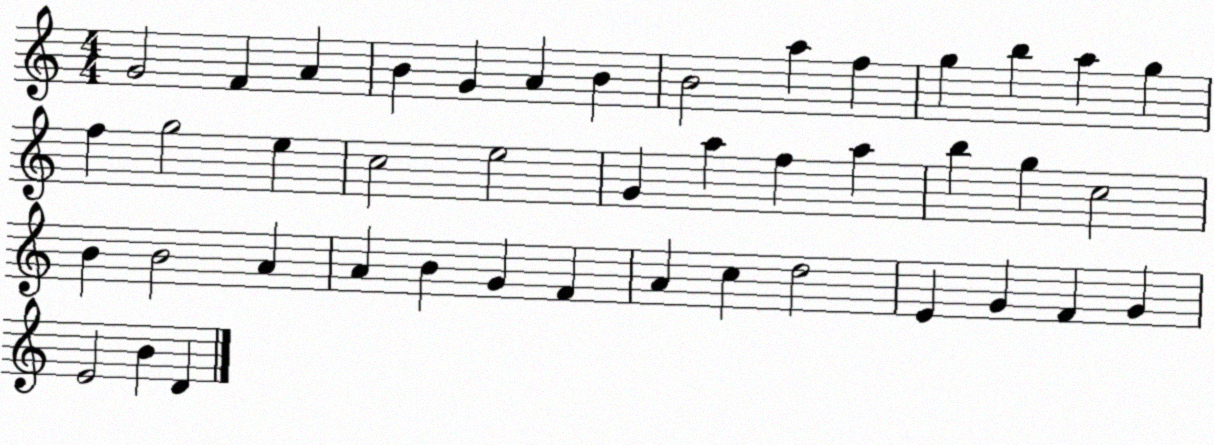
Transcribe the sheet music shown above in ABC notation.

X:1
T:
M:4/4
L:1/8
K:C
G4 F2 A2 | B2 G2 A2 B2 | B4 a2 f2 | g2 b2 a2 g2 |
f2 g4 e2 | c4 e4 | G2 a2 f2 a2 | b2 g2 c4 |
B2 B4 A2 | A2 B2 G2 F2 | A2 c2 d4 | E2 G2 F2 G2 |
E4 B2 D2 |]